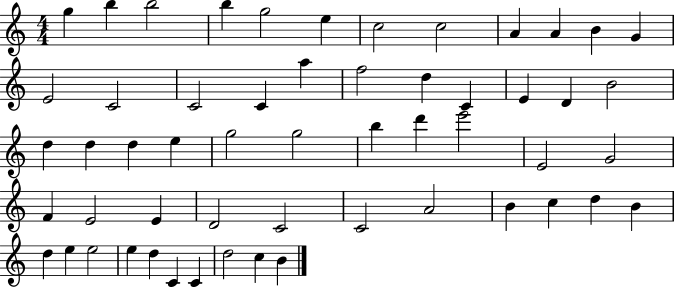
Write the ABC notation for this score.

X:1
T:
M:4/4
L:1/8
K:C
g2 b2 b4 | b2 g4 e2 | c4 c4 | A2 A2 B2 G2 |
E4 C4 | C4 C2 a2 | f4 d2 C2 | E2 D2 B4 |
d2 d2 d2 e2 | g4 g4 | b2 d'2 e'4 | E4 G4 |
F2 E4 E2 | D4 C4 | C4 A4 | B2 c2 d2 B2 |
d2 e2 e4 | e2 d2 C2 C2 | d4 c2 B2 |]